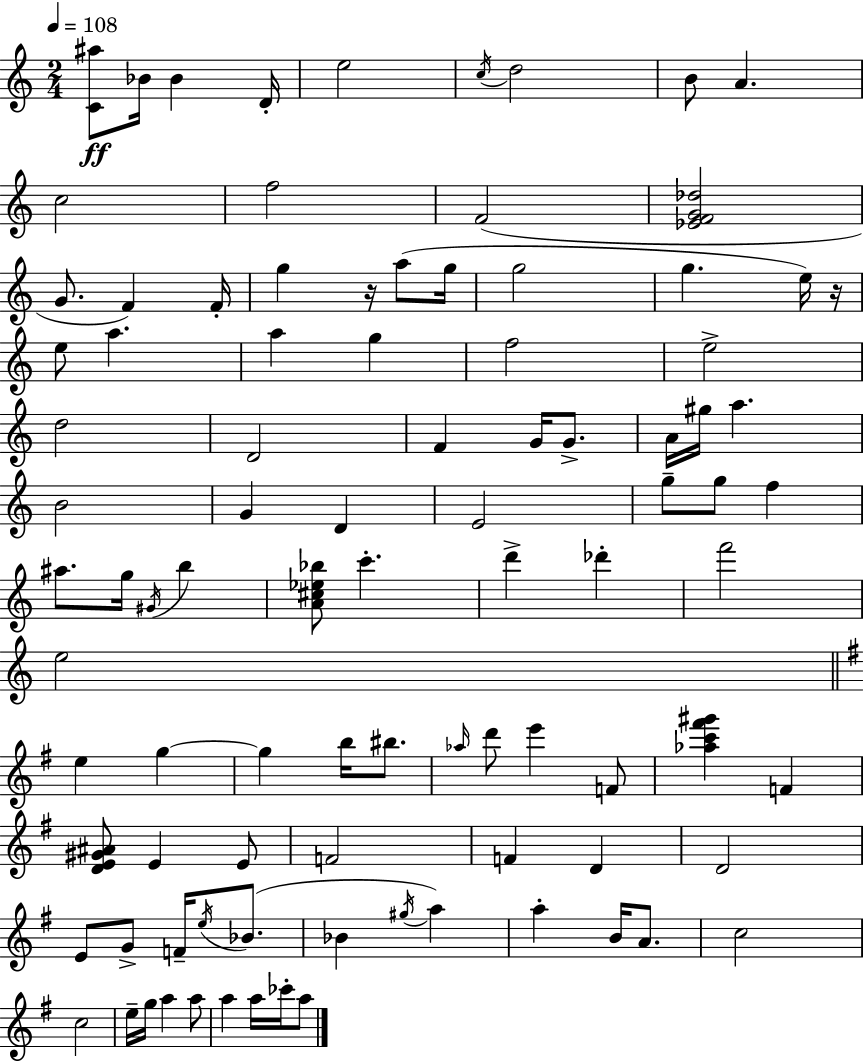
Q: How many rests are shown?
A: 2